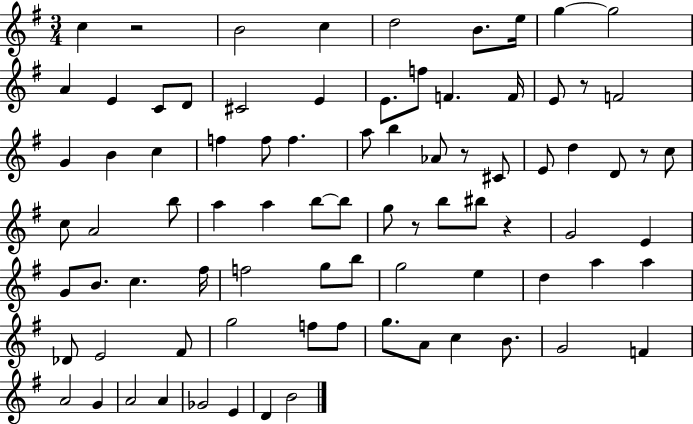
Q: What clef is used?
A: treble